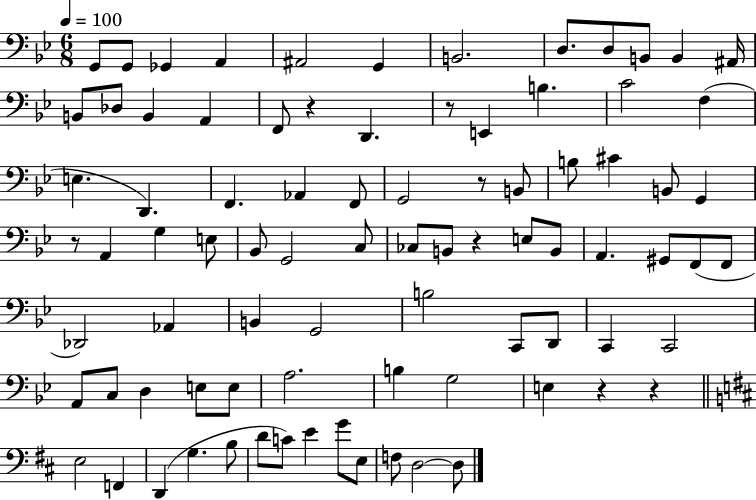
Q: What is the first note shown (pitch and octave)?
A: G2